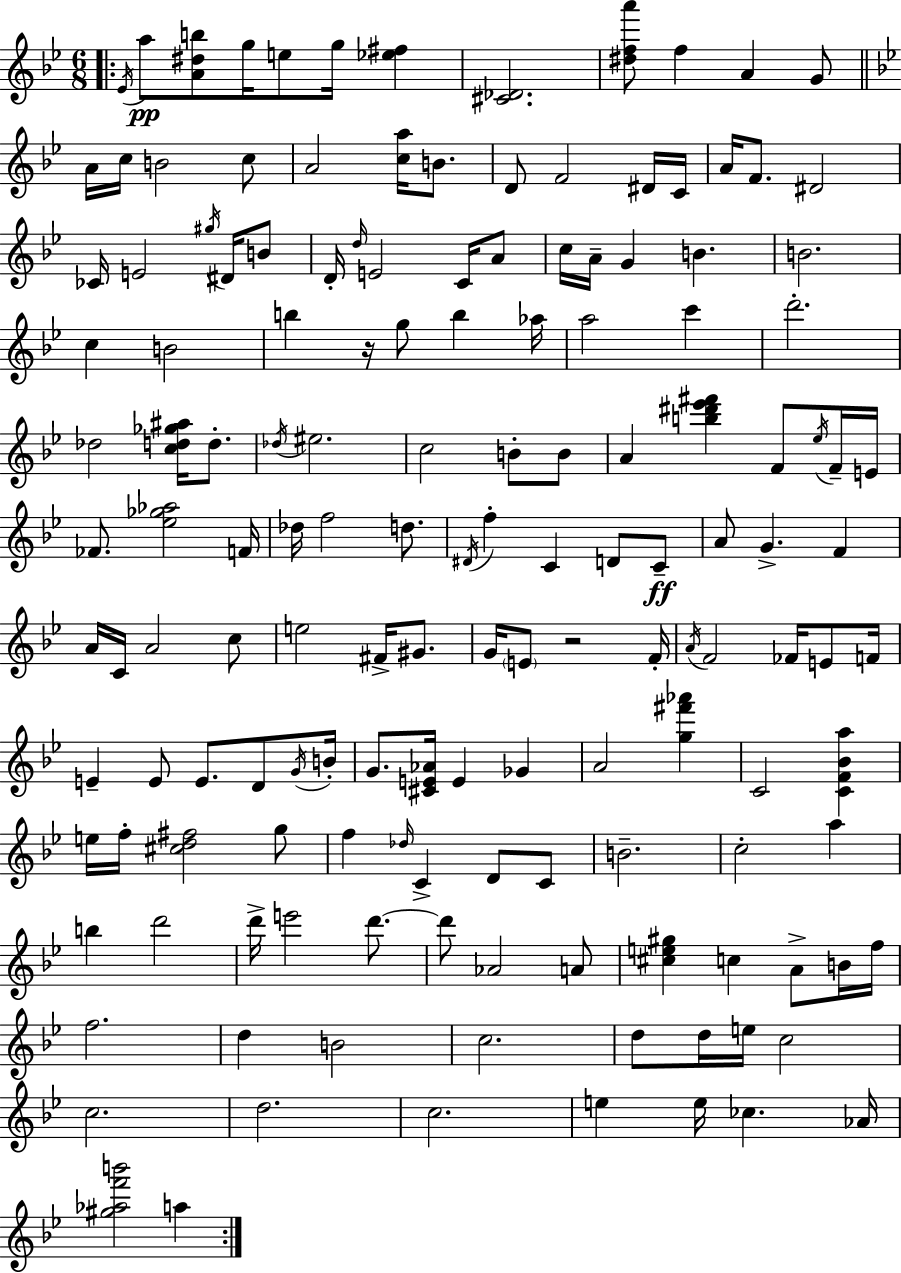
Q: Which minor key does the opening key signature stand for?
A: G minor